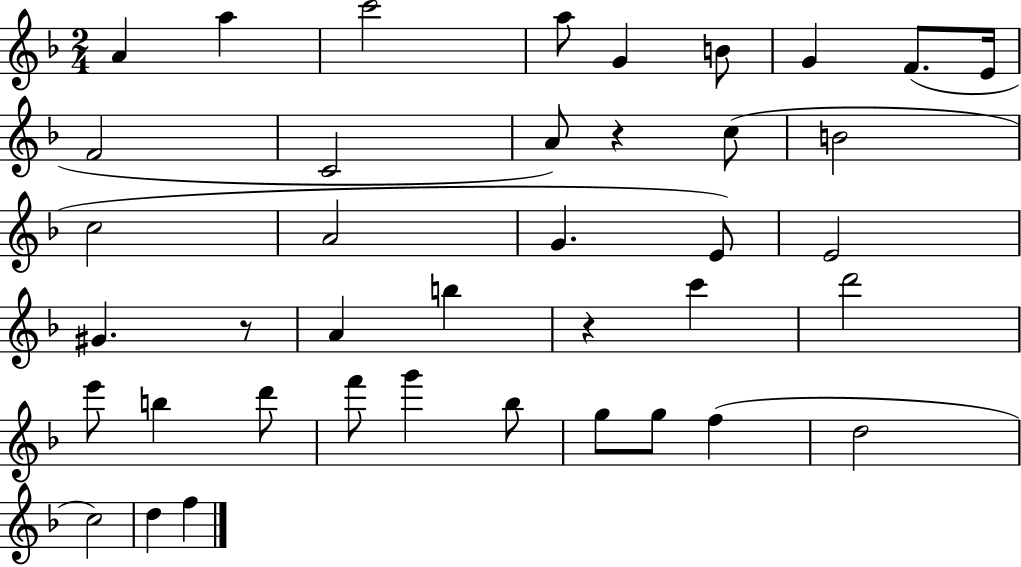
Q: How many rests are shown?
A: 3